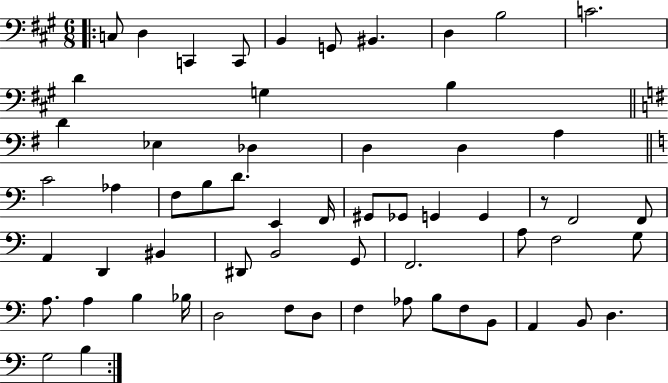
X:1
T:
M:6/8
L:1/8
K:A clef=bass
|: =C, D,2 =C,,2 =C,, | B,,2 =G,, ^B,,3 | D,2 B,4 | =C6 |
D2 =G,2 B,2 ||
K:G clef=bass
D2 _E,2 _D,2 | D,2 D,2 A,2 ||
K:Am clef=bass
C4 _A,2 | F, B, D3/2 E,,2 F,,/2 | ^G,, _G,, =G,,2 =G,,2 | z F,,4 F,, |
A,,2 D,,2 ^B,,2 | ^D,, B,,4 G,, | F,,6 | A, F,4 G, |
A,3/2 A,2 B,2 _B,/2 | D,4 F, D, | F,2 _A, B, F, B,, | A,,2 B,, D,3 |
G,4 B,2 :|